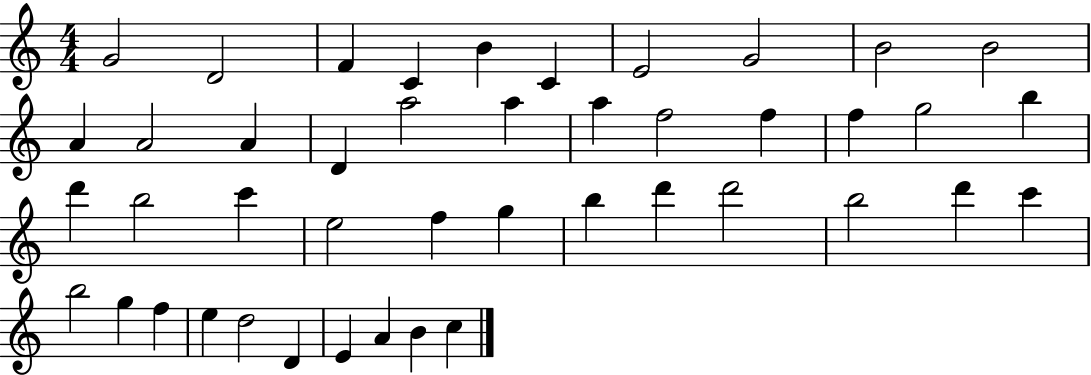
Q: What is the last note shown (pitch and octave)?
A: C5